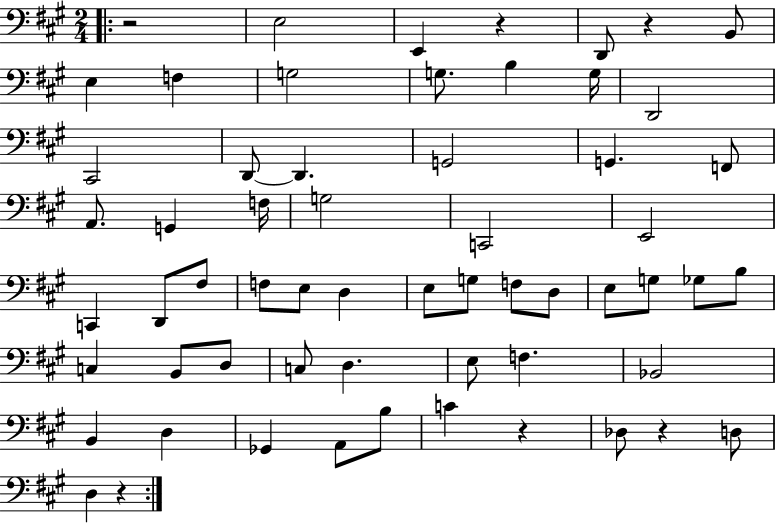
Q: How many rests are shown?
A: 6